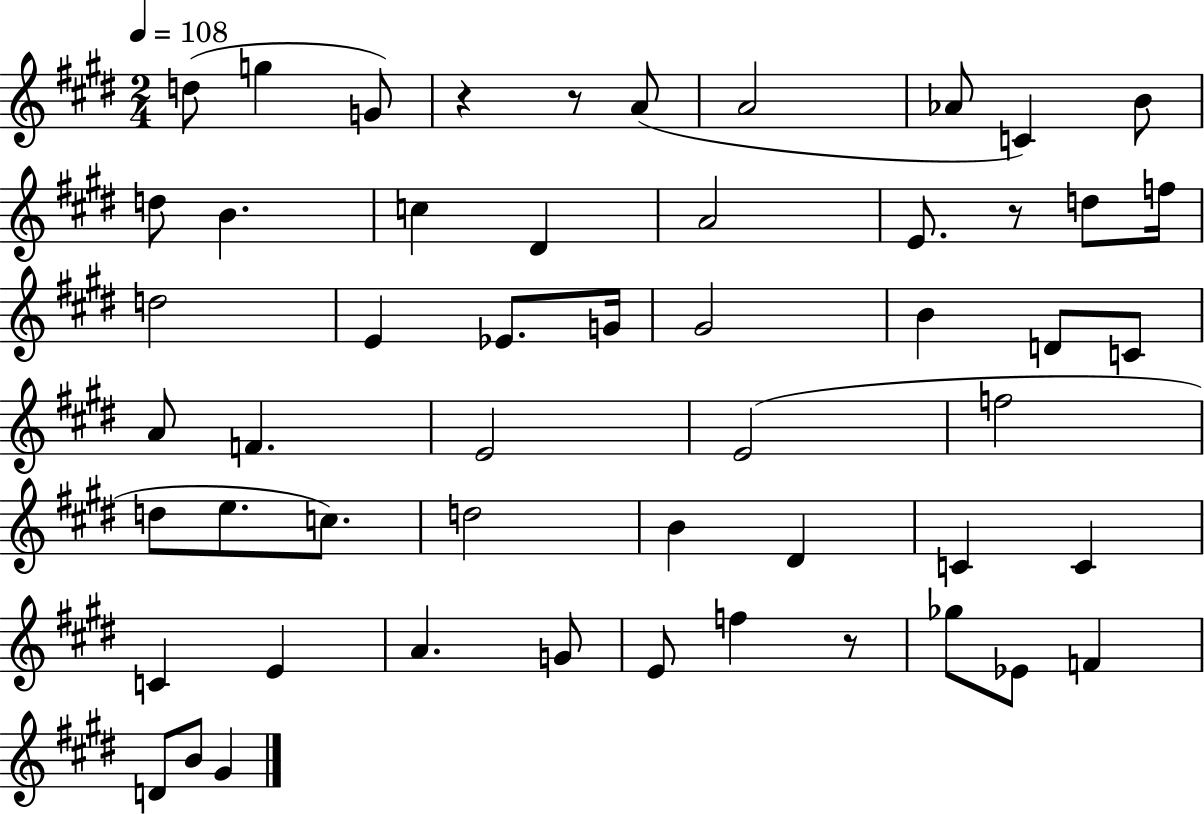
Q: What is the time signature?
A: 2/4